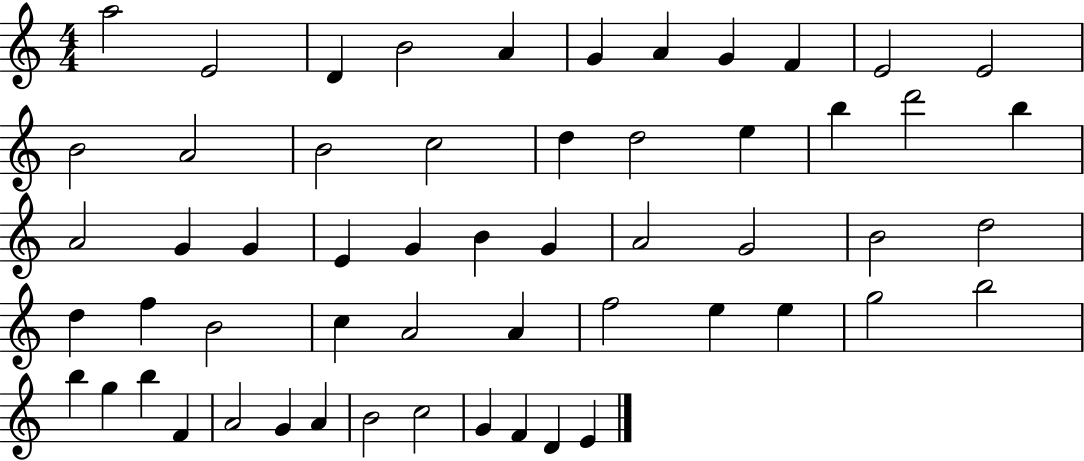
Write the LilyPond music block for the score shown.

{
  \clef treble
  \numericTimeSignature
  \time 4/4
  \key c \major
  a''2 e'2 | d'4 b'2 a'4 | g'4 a'4 g'4 f'4 | e'2 e'2 | \break b'2 a'2 | b'2 c''2 | d''4 d''2 e''4 | b''4 d'''2 b''4 | \break a'2 g'4 g'4 | e'4 g'4 b'4 g'4 | a'2 g'2 | b'2 d''2 | \break d''4 f''4 b'2 | c''4 a'2 a'4 | f''2 e''4 e''4 | g''2 b''2 | \break b''4 g''4 b''4 f'4 | a'2 g'4 a'4 | b'2 c''2 | g'4 f'4 d'4 e'4 | \break \bar "|."
}